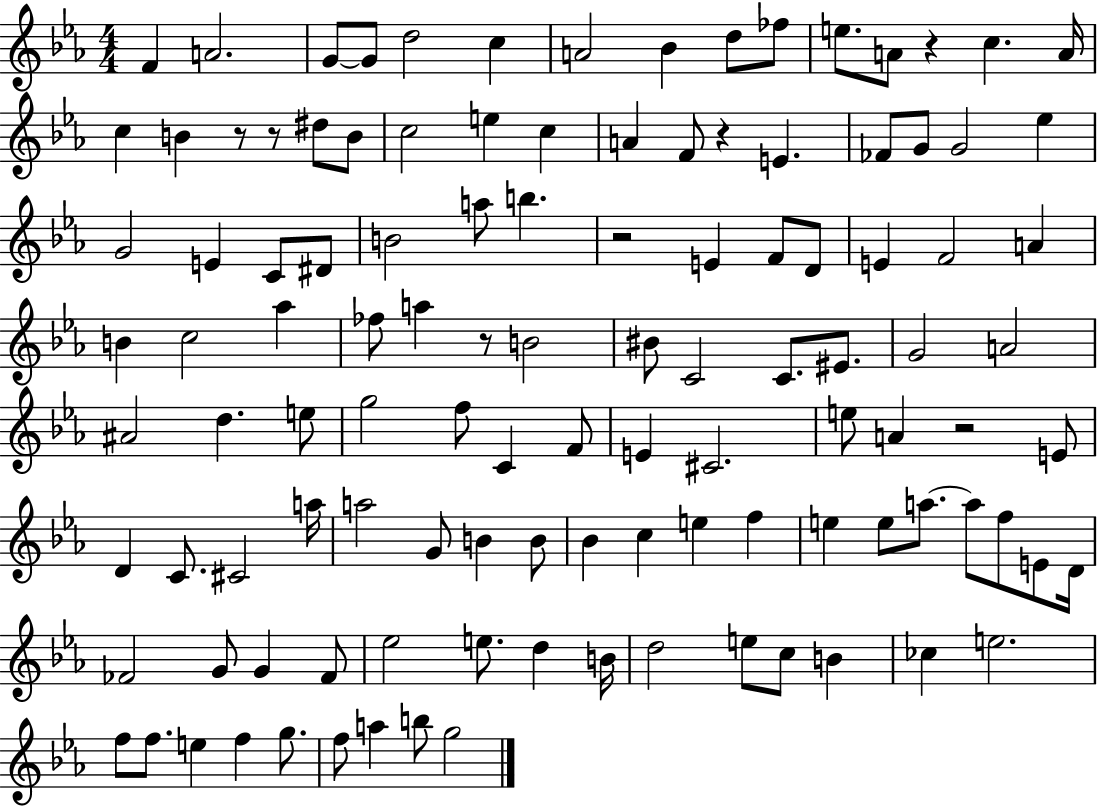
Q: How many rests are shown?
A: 7